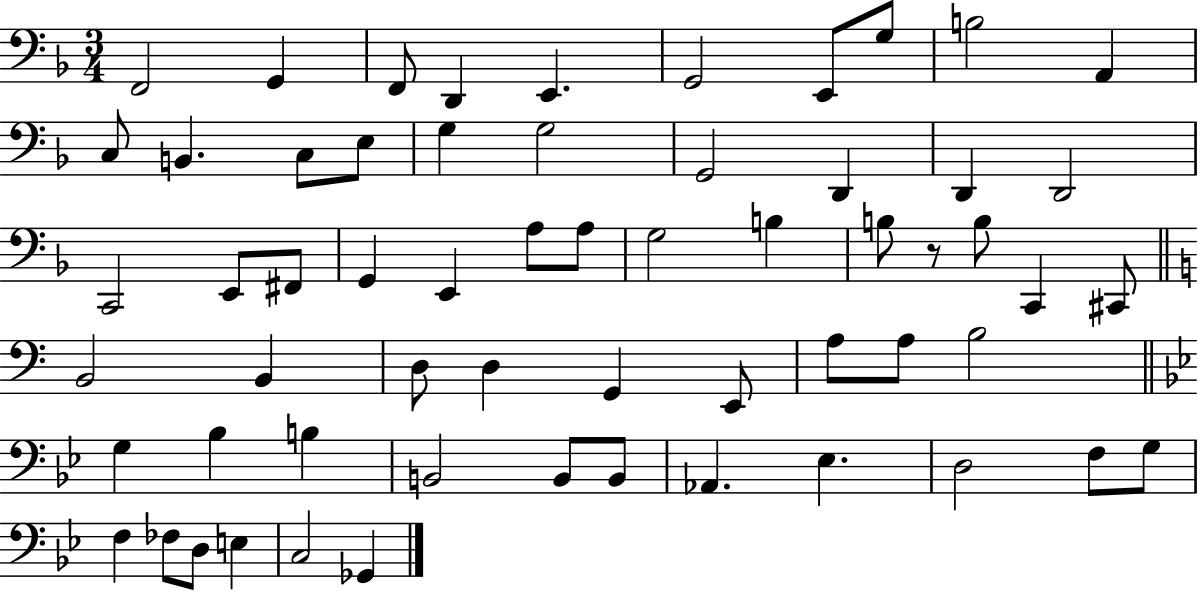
{
  \clef bass
  \numericTimeSignature
  \time 3/4
  \key f \major
  f,2 g,4 | f,8 d,4 e,4. | g,2 e,8 g8 | b2 a,4 | \break c8 b,4. c8 e8 | g4 g2 | g,2 d,4 | d,4 d,2 | \break c,2 e,8 fis,8 | g,4 e,4 a8 a8 | g2 b4 | b8 r8 b8 c,4 cis,8 | \break \bar "||" \break \key a \minor b,2 b,4 | d8 d4 g,4 e,8 | a8 a8 b2 | \bar "||" \break \key bes \major g4 bes4 b4 | b,2 b,8 b,8 | aes,4. ees4. | d2 f8 g8 | \break f4 fes8 d8 e4 | c2 ges,4 | \bar "|."
}